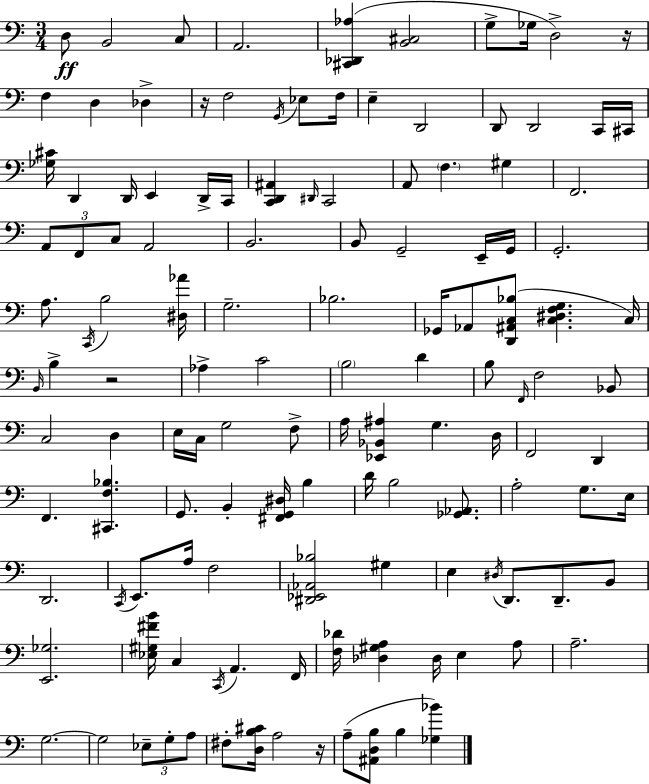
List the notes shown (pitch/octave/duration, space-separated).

D3/e B2/h C3/e A2/h. [C#2,Db2,Ab3]/q [B2,C#3]/h G3/e Gb3/s D3/h R/s F3/q D3/q Db3/q R/s F3/h {G2/s} Eb3/e F3/s E3/q D2/h D2/e D2/h C2/s C#2/s [Gb3,C#4]/s D2/q D2/s E2/q D2/s C2/s [C2,D2,A#2]/q {D#2/s} C2/h A2/e F3/q. G#3/q F2/h. 3(A2/e F2/e C3/e) A2/h B2/h. B2/e G2/h E2/s G2/s G2/h. A3/e. {C2/s} B3/h [D#3,Ab4]/s G3/h. Bb3/h. Gb2/s Ab2/e [D2,A#2,C3,Bb3]/e [C3,D#3,F3,G3]/q. C3/s {B2/s} B3/q R/h Ab3/q C4/h B3/h D4/q B3/e {F2/s} F3/h Bb2/e C3/h D3/q E3/s C3/s G3/h F3/e A3/s [Eb2,Bb2,A#3]/q G3/q. D3/s F2/h D2/q F2/q. [C#2,F3,Bb3]/q. G2/e. B2/q [F#2,G2,D#3]/s B3/q D4/s B3/h [Gb2,Ab2]/e. A3/h G3/e. E3/s D2/h. {C2/s} E2/e. A3/s F3/h [D#2,Eb2,Ab2,Bb3]/h G#3/q E3/q {D#3/s} D2/e. D2/e. B2/e [E2,Gb3]/h. [Eb3,G#3,F#4,B4]/s C3/q {C2/s} A2/q. F2/s [F3,Db4]/s [Db3,G#3,A3]/q Db3/s E3/q A3/e A3/h. G3/h. G3/h 3(Eb3/e G3/e A3/e) F#3/e [D3,B3,C#4]/s A3/h R/s A3/e [A#2,D3,B3]/e B3/q [Gb3,Bb4]/q